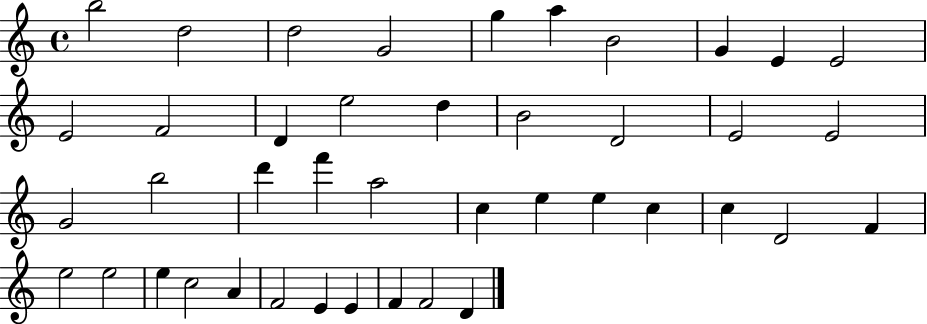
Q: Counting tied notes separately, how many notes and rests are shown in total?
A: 42